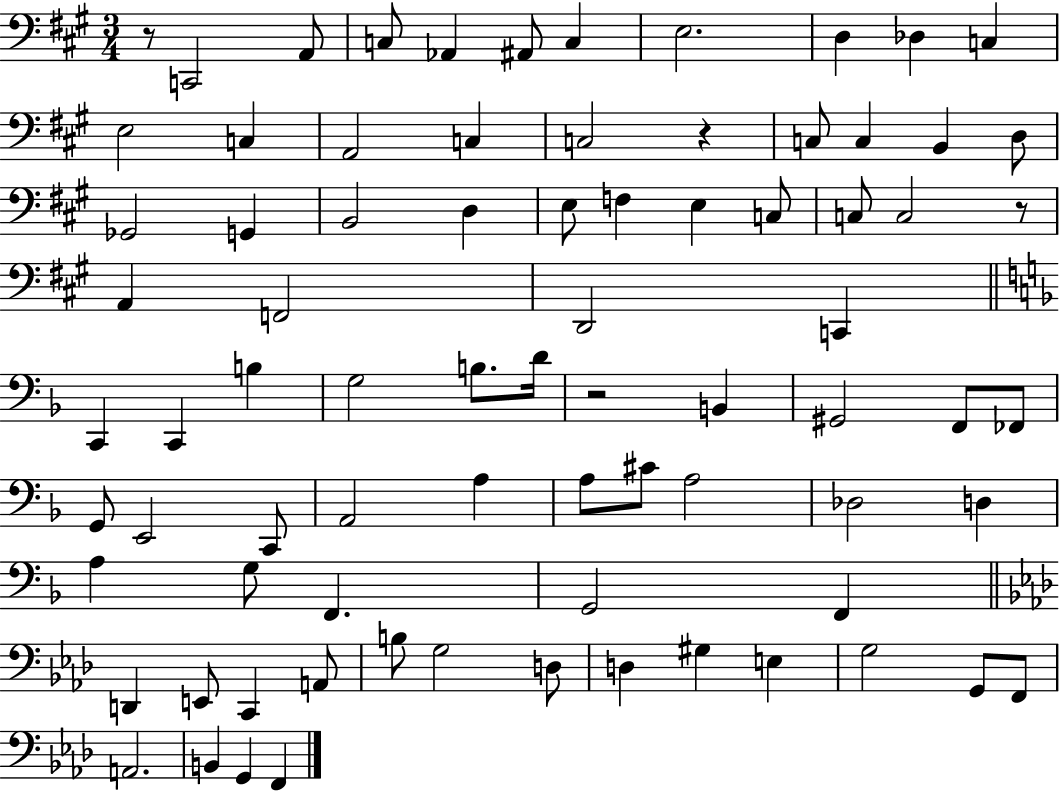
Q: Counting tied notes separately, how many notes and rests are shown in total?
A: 79